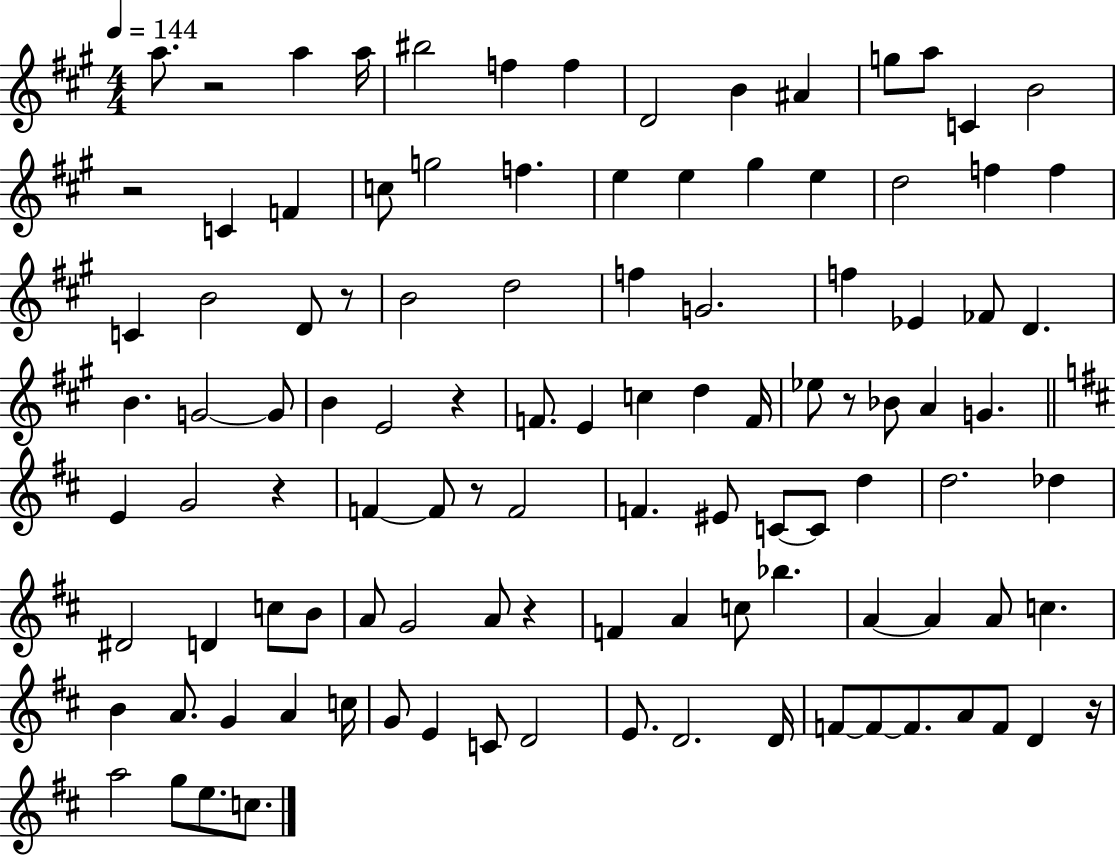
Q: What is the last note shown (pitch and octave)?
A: C5